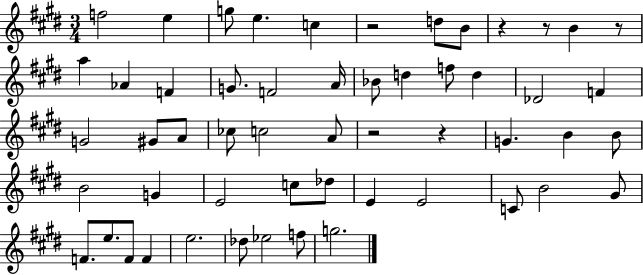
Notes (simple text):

F5/h E5/q G5/e E5/q. C5/q R/h D5/e B4/e R/q R/e B4/q R/e A5/q Ab4/q F4/q G4/e. F4/h A4/s Bb4/e D5/q F5/e D5/q Db4/h F4/q G4/h G#4/e A4/e Cb5/e C5/h A4/e R/h R/q G4/q. B4/q B4/e B4/h G4/q E4/h C5/e Db5/e E4/q E4/h C4/e B4/h G#4/e F4/e. E5/e. F4/e F4/q E5/h. Db5/e Eb5/h F5/e G5/h.